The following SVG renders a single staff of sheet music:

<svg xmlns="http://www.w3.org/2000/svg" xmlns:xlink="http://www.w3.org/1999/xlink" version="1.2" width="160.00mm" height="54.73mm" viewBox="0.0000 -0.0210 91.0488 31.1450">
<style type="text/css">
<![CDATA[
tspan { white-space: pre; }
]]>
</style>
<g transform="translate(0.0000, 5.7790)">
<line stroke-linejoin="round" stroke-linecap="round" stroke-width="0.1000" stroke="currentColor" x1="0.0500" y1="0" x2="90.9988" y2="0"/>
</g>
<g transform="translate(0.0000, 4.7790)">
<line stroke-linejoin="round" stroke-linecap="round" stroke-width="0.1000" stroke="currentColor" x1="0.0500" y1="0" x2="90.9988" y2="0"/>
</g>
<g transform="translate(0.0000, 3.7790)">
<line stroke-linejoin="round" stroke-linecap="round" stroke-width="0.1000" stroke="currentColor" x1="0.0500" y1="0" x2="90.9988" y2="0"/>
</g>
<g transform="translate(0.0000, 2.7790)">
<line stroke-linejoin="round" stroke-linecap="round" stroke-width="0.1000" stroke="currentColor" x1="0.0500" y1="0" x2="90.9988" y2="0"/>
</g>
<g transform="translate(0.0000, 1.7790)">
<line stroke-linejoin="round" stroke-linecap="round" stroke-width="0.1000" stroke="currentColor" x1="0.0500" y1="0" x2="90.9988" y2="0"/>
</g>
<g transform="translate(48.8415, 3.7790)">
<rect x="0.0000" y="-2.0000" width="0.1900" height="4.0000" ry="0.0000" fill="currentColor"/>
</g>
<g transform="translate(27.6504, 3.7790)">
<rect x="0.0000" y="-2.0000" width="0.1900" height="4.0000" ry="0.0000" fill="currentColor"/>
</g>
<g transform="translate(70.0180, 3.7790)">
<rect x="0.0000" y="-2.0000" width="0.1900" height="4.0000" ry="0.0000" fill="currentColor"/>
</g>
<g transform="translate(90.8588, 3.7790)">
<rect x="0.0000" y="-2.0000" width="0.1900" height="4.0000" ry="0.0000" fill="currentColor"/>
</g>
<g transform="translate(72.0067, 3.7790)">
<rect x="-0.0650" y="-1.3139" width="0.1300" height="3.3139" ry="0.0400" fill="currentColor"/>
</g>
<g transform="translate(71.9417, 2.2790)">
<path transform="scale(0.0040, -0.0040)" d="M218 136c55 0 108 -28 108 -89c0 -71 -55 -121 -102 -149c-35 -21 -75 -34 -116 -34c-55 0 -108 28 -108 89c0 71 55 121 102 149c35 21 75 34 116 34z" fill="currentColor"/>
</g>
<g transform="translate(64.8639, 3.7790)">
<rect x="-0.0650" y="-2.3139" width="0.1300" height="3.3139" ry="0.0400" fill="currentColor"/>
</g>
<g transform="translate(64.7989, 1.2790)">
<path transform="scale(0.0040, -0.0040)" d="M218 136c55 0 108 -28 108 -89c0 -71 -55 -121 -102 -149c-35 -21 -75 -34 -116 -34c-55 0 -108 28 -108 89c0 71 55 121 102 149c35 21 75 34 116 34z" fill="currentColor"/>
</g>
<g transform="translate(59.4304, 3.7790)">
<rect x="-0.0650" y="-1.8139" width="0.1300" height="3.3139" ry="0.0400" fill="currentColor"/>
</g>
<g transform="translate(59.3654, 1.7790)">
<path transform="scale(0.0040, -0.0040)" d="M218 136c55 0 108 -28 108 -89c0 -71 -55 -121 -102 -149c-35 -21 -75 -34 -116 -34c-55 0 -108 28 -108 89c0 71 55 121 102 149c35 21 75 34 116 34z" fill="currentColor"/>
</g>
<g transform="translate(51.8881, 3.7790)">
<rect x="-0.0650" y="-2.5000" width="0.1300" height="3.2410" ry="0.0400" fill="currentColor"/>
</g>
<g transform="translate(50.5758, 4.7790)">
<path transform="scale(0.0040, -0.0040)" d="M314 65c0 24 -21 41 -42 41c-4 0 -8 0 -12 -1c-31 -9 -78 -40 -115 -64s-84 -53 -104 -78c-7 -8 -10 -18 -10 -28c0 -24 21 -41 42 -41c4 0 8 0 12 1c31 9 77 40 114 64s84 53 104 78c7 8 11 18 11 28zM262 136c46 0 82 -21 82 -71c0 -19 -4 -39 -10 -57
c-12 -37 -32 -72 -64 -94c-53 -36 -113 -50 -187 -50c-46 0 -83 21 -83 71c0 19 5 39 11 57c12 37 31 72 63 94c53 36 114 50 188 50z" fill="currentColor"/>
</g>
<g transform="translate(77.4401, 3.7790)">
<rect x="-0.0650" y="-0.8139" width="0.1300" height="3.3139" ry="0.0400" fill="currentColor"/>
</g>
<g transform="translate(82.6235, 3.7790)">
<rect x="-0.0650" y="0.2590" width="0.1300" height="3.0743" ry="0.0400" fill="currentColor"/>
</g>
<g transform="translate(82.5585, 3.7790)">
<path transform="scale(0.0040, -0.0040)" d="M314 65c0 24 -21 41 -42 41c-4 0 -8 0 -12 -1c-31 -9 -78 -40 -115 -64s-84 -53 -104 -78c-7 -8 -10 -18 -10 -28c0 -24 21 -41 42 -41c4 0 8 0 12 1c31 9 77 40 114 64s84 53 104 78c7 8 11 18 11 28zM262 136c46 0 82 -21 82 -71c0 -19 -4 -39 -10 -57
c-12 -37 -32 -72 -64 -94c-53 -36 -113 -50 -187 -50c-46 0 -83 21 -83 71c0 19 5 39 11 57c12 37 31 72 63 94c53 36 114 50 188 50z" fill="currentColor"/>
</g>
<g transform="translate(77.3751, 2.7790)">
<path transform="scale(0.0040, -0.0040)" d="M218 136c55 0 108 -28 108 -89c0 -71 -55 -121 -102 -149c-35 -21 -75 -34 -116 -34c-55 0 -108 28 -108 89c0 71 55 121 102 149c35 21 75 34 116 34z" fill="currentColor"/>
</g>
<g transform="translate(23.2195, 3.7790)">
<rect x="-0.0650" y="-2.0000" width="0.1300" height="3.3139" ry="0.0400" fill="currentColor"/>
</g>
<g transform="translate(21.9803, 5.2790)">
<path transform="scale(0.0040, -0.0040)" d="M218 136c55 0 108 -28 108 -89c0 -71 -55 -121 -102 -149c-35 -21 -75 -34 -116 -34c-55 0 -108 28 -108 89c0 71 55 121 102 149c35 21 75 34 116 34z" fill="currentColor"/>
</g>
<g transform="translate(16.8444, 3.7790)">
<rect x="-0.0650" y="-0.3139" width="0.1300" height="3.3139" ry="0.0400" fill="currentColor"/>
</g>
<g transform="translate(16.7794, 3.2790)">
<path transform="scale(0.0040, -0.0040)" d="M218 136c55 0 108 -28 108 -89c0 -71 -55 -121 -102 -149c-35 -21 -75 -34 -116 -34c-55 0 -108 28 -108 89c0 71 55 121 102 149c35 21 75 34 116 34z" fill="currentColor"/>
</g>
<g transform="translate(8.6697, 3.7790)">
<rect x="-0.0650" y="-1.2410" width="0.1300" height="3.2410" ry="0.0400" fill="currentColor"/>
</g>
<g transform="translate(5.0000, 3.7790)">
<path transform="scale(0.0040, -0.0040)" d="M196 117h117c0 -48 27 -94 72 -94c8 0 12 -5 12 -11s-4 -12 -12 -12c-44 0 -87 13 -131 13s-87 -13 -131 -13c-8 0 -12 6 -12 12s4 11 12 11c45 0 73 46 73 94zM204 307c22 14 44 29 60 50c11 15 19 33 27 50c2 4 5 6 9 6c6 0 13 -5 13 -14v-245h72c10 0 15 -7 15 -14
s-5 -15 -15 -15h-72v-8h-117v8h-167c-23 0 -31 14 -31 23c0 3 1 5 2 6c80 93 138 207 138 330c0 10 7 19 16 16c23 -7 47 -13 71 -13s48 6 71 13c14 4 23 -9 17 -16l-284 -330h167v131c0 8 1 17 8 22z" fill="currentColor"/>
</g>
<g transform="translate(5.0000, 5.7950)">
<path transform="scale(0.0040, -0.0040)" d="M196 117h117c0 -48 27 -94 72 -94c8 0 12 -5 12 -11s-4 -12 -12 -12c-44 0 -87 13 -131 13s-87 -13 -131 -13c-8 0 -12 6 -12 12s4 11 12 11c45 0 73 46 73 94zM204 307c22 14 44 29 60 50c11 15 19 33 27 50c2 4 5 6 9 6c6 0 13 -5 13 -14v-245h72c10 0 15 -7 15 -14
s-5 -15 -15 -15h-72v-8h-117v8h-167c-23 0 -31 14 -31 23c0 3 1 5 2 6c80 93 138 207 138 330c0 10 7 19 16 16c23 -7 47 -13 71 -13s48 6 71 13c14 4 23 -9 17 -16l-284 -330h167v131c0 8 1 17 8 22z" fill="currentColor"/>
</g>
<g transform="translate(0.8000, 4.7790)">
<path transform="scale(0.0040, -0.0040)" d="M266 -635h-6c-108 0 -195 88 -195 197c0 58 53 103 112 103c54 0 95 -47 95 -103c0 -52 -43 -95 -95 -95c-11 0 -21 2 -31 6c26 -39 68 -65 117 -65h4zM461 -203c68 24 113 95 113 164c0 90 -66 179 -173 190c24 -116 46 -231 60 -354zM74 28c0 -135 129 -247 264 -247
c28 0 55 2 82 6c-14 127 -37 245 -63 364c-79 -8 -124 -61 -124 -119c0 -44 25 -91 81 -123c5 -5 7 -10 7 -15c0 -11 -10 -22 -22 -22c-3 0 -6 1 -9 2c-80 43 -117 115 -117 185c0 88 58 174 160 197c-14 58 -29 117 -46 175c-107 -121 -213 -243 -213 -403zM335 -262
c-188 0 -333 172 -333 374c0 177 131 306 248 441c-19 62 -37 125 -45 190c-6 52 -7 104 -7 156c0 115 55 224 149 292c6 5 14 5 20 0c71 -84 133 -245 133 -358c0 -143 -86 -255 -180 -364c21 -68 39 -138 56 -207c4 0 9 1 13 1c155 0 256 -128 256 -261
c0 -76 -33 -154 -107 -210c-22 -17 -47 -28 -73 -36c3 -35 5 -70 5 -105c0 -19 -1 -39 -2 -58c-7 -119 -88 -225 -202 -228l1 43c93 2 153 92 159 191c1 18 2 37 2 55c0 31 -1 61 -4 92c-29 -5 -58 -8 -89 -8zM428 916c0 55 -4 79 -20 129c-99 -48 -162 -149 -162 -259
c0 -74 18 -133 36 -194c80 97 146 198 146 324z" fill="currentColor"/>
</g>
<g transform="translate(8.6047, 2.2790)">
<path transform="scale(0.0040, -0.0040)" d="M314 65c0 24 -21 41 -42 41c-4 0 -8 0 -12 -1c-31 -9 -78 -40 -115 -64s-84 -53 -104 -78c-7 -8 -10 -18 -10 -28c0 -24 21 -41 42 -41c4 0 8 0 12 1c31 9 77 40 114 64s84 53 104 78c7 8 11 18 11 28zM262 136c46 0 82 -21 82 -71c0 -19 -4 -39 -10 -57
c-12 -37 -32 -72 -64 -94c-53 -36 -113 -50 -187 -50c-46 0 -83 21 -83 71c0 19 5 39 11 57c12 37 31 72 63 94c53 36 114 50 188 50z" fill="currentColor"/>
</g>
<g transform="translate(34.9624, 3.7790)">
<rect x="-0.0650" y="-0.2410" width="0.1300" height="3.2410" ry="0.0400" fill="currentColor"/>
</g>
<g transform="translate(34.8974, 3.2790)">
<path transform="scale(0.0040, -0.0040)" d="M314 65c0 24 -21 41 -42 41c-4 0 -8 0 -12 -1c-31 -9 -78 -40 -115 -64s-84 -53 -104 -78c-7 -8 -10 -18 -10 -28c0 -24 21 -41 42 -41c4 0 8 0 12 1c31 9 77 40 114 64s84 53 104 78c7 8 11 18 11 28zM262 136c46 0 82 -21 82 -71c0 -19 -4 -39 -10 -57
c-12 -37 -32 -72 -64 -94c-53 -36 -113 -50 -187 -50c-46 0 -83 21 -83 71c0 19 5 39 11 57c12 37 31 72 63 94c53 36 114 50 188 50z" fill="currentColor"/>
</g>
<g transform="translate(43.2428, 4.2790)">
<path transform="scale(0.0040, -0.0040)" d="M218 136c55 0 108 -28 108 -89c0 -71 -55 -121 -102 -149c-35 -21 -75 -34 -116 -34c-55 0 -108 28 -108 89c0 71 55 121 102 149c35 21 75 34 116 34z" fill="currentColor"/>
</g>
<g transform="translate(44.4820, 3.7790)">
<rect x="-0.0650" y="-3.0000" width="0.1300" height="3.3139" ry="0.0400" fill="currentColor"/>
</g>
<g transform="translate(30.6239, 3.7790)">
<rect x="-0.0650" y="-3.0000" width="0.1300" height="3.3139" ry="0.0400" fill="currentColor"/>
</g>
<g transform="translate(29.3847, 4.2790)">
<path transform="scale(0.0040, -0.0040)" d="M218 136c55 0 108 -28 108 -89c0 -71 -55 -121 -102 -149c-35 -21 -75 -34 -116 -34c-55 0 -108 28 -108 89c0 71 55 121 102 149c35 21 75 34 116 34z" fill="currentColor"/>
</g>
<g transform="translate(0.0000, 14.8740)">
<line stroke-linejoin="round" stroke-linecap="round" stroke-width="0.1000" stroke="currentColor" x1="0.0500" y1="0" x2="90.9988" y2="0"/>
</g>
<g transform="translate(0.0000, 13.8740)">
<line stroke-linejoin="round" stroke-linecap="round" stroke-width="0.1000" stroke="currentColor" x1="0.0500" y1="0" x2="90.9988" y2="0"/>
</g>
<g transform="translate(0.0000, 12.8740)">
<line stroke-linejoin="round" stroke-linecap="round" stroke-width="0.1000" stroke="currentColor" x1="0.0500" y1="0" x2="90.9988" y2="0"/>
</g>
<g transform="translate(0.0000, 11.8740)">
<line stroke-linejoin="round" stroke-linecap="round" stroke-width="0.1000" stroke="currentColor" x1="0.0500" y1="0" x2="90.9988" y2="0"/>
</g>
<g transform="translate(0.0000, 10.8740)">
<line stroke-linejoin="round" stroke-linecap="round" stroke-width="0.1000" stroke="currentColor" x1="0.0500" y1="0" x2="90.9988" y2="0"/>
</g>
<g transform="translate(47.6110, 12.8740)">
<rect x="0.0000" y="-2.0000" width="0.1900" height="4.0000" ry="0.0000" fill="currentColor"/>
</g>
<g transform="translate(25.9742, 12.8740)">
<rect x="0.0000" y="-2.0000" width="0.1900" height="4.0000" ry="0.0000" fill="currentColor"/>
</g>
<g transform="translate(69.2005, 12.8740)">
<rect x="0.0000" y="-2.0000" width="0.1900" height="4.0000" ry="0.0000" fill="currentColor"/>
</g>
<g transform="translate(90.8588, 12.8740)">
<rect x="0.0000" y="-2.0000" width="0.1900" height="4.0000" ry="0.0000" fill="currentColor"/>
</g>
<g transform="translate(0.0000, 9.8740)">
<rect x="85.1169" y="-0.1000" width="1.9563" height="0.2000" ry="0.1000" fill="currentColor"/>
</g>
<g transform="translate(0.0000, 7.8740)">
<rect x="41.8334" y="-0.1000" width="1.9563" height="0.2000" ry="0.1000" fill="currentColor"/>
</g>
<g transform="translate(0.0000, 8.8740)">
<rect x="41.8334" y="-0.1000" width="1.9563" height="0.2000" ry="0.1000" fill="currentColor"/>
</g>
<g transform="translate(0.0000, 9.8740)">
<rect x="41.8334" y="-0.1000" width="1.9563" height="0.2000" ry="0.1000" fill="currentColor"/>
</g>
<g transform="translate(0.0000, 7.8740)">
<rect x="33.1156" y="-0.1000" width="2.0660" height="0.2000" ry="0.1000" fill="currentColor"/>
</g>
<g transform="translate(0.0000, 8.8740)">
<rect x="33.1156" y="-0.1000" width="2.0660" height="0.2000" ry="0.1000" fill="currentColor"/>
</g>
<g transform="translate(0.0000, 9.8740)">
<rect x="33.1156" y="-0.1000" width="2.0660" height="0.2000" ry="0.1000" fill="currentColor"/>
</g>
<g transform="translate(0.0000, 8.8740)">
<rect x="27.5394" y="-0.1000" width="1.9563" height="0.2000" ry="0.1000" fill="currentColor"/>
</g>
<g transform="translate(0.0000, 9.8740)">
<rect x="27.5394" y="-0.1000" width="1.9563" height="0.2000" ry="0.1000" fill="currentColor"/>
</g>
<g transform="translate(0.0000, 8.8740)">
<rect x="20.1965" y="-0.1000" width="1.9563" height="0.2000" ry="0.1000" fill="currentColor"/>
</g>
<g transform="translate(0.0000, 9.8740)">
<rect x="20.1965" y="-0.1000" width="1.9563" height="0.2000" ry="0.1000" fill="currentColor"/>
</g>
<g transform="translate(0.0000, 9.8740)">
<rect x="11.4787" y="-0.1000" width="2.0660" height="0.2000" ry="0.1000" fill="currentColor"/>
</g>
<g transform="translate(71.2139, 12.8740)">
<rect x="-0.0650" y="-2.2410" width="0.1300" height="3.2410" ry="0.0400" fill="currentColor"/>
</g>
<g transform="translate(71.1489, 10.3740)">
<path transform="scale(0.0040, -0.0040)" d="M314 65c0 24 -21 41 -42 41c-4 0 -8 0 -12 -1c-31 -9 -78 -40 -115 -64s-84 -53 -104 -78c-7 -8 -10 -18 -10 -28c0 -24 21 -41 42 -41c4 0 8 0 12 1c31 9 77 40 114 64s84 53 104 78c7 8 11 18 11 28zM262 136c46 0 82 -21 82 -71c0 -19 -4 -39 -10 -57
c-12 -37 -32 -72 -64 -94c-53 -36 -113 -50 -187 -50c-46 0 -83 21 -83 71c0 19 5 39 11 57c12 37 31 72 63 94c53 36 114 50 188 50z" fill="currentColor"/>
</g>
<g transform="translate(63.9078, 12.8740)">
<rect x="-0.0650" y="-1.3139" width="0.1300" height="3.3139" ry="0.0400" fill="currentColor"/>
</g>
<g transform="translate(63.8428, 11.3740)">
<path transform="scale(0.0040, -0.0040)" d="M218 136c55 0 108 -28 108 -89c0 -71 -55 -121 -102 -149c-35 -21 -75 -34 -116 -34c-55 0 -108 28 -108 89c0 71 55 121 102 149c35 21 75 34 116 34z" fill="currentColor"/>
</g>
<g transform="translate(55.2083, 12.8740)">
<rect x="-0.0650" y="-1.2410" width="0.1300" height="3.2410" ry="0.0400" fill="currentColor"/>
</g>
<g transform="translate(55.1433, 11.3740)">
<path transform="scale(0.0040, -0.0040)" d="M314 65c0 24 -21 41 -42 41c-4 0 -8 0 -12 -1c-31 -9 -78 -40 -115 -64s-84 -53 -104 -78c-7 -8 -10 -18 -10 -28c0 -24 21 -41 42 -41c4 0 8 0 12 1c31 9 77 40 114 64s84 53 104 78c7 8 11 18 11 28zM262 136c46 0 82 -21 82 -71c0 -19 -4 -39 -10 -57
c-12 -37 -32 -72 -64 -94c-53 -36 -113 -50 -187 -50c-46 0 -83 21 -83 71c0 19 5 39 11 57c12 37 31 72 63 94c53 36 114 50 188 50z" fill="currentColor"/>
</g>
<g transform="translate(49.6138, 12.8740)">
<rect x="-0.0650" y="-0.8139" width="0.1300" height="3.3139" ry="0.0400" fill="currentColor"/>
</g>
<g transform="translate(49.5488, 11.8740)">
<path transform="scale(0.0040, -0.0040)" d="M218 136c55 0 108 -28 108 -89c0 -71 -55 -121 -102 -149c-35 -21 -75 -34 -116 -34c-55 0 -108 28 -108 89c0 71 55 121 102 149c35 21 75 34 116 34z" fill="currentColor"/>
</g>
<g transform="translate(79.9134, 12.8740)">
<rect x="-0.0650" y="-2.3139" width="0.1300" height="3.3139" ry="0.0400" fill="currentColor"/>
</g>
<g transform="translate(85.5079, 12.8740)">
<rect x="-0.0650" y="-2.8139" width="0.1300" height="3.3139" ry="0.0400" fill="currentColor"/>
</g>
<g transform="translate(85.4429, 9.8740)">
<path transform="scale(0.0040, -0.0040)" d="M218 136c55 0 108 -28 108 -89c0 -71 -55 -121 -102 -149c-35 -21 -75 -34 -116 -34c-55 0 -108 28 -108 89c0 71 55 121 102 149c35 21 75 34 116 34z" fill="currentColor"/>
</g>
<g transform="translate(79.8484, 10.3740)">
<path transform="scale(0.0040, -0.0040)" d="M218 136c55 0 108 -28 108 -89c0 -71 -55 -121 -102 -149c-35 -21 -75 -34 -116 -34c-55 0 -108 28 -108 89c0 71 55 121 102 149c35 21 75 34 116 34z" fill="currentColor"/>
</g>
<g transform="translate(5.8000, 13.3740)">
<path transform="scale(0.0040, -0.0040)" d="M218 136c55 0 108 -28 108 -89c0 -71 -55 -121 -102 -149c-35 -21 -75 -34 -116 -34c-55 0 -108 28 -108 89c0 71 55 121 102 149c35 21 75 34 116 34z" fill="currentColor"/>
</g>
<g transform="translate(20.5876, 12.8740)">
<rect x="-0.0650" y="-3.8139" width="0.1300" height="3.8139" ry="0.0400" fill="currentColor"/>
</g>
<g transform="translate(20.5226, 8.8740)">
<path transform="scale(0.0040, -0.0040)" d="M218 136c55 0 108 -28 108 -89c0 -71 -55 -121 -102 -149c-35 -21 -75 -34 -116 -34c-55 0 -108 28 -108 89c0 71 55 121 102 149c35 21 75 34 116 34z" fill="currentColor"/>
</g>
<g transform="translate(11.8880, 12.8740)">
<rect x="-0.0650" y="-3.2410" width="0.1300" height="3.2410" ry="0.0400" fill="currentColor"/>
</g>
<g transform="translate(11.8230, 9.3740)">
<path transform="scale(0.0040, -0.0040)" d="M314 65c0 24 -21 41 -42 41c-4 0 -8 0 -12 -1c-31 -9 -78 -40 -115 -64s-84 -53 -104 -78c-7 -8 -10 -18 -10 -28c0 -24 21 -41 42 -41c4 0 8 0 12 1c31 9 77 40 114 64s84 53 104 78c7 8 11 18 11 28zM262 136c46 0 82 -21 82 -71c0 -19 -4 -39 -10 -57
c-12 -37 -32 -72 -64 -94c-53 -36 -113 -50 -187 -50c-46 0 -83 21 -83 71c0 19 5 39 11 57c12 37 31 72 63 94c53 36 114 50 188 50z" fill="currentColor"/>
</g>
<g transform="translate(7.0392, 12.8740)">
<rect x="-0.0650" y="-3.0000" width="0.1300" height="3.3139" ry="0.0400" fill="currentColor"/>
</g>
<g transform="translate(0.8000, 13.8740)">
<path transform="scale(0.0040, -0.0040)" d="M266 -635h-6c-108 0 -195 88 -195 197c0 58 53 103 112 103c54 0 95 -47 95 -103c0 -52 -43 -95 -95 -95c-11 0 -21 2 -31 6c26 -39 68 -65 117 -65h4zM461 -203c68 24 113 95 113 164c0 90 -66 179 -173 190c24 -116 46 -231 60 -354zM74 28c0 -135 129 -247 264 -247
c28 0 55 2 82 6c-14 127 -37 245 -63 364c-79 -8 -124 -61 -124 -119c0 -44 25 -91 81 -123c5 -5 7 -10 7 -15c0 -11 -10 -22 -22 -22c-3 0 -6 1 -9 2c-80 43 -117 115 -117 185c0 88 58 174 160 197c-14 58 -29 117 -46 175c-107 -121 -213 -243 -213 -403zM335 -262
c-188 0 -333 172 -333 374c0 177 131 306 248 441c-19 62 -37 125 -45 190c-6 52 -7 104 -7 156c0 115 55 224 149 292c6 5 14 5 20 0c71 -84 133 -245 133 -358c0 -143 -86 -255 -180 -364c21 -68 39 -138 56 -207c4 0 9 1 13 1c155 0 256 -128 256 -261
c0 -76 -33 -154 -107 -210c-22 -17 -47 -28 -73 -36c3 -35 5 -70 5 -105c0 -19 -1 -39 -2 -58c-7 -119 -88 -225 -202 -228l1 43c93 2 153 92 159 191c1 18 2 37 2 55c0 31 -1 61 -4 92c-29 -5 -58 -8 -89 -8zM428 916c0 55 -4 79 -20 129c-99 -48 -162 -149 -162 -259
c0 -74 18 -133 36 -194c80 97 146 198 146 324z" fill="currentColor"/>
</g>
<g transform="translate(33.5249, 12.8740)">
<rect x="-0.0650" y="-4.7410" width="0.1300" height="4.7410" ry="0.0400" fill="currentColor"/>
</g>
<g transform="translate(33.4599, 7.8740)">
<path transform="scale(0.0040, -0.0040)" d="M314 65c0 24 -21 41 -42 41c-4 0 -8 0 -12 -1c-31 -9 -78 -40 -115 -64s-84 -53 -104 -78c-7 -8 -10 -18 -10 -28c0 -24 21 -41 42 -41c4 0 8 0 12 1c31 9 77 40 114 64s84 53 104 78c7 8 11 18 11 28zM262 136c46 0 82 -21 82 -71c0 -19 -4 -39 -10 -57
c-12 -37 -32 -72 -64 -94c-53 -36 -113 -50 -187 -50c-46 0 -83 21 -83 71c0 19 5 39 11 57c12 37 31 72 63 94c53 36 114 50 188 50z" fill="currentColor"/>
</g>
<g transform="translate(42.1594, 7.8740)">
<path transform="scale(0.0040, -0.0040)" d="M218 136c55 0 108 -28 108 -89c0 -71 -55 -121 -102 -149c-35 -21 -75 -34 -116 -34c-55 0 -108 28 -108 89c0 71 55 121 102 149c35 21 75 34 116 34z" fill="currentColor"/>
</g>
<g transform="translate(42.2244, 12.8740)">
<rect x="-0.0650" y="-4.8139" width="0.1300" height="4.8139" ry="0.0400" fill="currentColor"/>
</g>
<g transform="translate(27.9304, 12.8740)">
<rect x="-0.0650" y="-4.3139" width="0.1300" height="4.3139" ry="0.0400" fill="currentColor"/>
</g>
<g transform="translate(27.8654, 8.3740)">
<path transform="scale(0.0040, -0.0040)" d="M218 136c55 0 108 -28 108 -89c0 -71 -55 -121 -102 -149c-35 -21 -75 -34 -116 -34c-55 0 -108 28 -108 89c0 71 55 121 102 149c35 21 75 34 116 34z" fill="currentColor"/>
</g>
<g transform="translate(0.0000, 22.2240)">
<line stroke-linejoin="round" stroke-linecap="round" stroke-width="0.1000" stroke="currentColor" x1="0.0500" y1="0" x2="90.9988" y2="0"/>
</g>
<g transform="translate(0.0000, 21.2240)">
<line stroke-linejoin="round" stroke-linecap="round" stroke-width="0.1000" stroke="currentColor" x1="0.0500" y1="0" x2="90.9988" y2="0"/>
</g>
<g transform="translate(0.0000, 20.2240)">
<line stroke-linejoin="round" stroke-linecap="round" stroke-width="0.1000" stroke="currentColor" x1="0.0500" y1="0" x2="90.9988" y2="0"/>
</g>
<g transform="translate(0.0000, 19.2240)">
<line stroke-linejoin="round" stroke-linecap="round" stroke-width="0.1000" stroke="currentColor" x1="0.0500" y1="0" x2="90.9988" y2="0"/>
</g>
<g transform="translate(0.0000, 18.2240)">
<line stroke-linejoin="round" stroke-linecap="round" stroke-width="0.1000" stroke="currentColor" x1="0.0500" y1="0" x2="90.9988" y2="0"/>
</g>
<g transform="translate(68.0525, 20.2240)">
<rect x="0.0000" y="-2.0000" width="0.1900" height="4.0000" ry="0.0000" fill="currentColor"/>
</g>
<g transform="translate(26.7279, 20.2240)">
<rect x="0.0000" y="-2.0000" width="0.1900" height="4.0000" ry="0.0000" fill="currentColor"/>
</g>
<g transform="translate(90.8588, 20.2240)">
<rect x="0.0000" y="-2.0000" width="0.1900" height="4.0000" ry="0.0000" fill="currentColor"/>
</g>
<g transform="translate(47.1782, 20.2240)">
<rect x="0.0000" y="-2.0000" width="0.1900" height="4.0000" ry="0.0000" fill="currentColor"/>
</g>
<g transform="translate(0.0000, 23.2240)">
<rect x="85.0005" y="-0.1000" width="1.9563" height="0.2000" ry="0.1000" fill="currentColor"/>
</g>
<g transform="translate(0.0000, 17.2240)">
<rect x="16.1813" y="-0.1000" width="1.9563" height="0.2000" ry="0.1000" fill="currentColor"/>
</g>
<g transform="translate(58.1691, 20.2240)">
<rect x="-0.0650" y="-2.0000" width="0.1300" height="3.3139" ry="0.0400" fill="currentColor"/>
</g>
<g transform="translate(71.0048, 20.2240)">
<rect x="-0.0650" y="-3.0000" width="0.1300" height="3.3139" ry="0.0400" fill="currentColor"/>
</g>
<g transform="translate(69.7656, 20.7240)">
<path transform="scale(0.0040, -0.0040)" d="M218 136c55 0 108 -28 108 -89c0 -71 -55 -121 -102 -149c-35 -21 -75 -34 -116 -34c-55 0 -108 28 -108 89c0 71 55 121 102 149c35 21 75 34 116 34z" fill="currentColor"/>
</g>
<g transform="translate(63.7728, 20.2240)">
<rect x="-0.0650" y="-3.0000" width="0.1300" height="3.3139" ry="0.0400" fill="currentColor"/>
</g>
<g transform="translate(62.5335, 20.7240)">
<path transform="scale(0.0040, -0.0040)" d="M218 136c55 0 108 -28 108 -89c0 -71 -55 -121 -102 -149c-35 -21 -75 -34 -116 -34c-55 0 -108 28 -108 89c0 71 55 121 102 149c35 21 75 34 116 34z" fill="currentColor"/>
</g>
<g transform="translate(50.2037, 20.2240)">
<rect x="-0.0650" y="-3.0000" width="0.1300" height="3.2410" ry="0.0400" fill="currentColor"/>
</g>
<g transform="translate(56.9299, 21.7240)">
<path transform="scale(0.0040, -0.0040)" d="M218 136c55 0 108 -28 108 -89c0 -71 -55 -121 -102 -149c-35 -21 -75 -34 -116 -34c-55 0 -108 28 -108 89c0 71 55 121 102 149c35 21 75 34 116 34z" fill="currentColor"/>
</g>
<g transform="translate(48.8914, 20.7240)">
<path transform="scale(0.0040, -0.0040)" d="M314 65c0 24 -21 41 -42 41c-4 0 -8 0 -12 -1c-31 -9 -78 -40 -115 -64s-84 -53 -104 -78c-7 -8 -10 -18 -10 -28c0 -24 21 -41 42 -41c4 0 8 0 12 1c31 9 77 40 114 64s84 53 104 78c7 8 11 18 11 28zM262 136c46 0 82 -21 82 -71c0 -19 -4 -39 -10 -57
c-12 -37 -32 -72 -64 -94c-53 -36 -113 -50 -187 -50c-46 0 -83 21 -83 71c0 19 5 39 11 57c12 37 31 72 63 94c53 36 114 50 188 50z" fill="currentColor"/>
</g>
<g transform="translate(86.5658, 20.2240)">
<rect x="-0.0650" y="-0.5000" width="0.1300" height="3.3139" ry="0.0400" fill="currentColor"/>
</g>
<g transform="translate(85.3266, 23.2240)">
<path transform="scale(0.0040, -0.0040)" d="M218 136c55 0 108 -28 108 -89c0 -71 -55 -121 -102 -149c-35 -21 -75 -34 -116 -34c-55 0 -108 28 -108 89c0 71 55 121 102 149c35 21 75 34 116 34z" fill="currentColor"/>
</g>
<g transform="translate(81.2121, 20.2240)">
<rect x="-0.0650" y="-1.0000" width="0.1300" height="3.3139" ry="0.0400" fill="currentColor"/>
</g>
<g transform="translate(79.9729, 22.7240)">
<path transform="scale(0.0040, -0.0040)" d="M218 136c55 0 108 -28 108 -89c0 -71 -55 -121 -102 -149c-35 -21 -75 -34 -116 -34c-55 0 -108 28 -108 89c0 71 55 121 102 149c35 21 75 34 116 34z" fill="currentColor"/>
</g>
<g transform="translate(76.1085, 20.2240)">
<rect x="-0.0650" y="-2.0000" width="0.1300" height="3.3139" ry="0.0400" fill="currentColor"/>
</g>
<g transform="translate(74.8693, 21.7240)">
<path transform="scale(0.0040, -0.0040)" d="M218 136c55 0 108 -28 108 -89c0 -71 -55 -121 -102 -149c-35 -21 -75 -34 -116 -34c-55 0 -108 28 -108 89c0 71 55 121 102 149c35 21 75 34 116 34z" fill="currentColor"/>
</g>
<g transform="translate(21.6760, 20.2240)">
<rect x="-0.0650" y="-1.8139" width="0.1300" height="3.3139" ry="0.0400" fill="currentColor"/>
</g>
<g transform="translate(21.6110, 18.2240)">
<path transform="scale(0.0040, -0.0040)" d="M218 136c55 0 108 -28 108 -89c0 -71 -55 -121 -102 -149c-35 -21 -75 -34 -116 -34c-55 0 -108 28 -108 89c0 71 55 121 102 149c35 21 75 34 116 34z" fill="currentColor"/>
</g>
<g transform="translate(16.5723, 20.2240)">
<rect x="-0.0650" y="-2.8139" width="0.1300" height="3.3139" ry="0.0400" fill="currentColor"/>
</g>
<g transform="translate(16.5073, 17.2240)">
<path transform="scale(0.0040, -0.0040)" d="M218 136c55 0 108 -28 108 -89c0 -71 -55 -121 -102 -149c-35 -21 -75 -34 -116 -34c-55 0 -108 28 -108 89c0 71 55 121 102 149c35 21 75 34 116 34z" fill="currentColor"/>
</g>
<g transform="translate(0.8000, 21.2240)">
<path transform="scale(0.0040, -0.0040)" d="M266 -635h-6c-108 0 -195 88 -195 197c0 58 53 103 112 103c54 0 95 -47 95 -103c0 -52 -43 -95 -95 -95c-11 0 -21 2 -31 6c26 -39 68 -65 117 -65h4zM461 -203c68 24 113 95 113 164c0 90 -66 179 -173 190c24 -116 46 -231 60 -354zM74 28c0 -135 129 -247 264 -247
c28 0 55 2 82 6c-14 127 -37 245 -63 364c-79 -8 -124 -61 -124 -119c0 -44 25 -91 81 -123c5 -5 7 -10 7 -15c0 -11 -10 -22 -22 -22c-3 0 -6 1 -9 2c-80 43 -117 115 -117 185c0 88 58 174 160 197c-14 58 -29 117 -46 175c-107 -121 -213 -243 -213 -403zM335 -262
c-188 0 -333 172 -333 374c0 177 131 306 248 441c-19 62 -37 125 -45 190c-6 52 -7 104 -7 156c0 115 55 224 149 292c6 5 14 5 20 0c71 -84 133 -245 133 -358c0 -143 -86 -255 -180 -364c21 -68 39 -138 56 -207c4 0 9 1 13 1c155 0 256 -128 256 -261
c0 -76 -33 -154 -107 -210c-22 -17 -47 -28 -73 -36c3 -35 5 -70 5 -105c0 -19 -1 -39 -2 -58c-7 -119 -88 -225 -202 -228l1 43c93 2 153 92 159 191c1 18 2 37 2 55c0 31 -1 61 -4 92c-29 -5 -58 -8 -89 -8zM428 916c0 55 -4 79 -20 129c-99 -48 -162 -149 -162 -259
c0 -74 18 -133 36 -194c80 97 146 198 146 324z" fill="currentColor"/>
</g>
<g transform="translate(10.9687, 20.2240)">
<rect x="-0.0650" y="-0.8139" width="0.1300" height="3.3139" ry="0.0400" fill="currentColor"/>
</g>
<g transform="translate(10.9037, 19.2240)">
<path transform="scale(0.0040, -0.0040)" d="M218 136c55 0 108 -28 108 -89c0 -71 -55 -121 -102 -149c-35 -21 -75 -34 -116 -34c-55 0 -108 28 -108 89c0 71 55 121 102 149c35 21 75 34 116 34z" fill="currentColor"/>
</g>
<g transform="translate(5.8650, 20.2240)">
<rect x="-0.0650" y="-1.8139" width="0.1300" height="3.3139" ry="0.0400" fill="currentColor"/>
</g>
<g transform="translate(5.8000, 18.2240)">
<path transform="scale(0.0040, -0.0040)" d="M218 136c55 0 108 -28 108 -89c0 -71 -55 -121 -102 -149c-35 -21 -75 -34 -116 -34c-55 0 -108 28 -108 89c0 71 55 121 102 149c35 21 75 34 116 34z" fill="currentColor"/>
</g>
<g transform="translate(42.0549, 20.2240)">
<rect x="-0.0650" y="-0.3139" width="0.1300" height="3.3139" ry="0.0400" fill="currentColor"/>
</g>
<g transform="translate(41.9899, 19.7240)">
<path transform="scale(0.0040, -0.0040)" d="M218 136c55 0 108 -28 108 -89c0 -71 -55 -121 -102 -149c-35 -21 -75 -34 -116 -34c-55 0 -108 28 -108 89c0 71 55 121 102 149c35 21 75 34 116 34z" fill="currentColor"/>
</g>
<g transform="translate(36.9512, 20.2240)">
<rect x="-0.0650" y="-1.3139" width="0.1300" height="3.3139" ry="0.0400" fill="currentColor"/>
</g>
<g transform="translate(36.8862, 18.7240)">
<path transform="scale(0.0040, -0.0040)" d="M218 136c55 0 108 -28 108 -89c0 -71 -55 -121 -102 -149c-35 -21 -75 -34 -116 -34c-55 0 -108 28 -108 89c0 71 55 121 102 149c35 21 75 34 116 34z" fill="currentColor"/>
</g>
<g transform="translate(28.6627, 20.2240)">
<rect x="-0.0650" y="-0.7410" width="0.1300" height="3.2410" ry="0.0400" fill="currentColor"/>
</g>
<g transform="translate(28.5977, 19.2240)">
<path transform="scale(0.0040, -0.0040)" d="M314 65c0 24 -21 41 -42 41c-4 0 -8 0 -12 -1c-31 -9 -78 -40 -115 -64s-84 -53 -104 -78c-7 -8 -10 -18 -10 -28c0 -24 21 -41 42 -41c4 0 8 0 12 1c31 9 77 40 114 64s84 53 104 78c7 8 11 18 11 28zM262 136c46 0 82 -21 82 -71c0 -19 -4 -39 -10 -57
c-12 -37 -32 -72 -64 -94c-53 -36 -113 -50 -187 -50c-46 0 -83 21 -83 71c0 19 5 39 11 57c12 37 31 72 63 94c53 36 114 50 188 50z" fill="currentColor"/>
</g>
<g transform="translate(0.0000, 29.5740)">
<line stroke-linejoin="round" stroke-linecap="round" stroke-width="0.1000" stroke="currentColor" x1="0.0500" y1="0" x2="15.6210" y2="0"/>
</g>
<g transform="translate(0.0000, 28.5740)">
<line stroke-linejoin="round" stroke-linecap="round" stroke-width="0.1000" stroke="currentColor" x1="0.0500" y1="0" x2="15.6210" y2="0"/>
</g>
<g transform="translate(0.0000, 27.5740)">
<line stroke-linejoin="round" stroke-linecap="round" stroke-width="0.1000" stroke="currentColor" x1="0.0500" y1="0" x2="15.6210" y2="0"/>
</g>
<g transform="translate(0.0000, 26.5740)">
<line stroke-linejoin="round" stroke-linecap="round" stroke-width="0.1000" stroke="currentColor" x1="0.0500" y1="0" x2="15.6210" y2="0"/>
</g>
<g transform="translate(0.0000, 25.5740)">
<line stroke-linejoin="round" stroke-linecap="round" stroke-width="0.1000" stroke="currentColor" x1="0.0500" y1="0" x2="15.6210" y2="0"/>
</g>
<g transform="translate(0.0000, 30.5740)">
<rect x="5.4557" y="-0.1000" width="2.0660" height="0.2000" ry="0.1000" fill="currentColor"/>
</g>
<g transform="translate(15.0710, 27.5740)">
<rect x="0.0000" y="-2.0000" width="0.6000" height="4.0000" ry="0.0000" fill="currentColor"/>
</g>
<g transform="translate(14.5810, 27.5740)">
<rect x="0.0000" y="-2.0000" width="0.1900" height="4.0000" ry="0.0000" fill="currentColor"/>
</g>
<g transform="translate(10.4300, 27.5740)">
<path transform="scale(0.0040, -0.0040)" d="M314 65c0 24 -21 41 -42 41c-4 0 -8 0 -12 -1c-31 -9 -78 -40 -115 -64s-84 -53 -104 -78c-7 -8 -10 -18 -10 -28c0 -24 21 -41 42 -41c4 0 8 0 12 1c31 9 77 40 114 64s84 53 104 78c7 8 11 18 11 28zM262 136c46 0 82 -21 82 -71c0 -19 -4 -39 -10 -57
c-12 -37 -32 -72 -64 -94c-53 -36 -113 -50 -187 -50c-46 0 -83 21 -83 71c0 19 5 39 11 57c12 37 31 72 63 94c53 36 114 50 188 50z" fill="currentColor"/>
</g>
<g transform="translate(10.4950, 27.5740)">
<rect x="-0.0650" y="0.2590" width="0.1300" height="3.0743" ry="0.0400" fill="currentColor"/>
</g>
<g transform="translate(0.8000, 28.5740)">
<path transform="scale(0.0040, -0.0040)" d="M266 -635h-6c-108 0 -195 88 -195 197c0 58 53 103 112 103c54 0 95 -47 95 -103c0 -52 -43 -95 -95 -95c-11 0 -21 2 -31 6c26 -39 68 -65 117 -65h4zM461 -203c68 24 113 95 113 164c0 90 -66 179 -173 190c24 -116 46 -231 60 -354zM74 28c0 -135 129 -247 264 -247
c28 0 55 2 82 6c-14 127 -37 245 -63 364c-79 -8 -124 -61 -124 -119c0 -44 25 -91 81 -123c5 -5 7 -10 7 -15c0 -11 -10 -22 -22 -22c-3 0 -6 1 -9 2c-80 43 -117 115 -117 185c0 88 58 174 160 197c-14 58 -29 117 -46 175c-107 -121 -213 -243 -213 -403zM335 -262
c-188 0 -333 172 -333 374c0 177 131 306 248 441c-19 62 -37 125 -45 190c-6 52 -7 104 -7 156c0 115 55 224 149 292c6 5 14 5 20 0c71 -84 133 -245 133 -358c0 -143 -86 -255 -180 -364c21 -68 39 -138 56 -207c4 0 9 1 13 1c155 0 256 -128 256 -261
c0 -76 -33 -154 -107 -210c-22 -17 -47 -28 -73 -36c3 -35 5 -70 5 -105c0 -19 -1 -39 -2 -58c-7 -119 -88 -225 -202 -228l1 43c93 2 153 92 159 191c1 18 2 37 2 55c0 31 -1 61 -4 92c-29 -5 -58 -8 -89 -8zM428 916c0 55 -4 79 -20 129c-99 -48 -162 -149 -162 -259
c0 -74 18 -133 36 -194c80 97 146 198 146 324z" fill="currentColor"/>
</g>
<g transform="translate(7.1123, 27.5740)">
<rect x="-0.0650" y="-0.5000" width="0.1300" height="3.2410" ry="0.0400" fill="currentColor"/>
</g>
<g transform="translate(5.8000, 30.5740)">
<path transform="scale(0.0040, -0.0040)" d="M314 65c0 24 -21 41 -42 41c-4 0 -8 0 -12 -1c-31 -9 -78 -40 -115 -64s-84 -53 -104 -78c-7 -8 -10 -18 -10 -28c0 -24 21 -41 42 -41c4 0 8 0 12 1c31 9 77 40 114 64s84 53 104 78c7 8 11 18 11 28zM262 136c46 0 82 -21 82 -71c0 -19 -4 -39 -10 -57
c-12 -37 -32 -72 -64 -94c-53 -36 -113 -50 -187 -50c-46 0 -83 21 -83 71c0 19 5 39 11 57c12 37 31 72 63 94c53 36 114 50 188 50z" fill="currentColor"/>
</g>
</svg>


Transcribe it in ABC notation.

X:1
T:
M:4/4
L:1/8
K:C
e4 c2 F2 | A2 c4 A2 | G4 f2 g2 | e2 d2 B4 |
A2 b4 c'2 | d'2 e'4 e'2 | d2 e4 e2 | g4 g2 a2 |
f2 d2 a2 f2 | d4 e2 c2 | A4 F2 A2 | A2 F2 D2 C2 |
C4 B4 |]